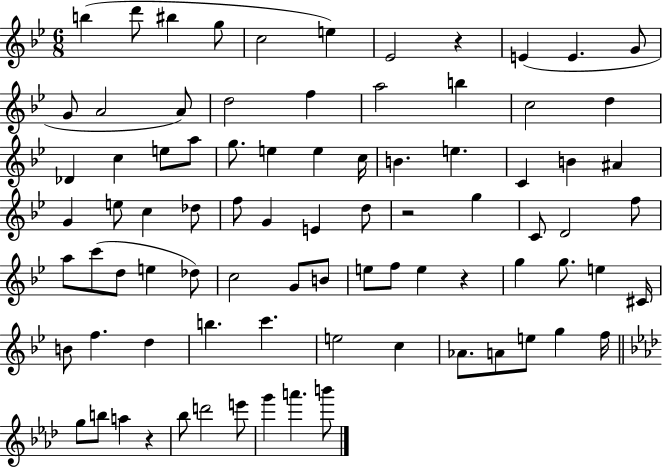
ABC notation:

X:1
T:
M:6/8
L:1/8
K:Bb
(=b2 d' ^b2 g | c4 =e2) | E4 z2 | (=E2 =E3 G |
G A4 A) | d4 f2 | a4 =b2 | c4 d2 |
_D2 c2 =e a | g3/2 =e2 =e2 c/2 | =B3 =e3 | C2 =B2 ^A2 |
G2 =e c2 _d | f G2 =E2 d | z4 g2 | C D4 f |
a (c' d =e2 _d) | c4 G =B | =e f =e2 z2 | g2 g3/2 =e2 ^C/2 |
=B f3 d2 | =b3 c'3 | =e4 c2 | _A3/2 =A =e g2 f/2 ||
K:Ab
g =b =a2 z2 | b =d'4 =e' | g'2 =a'3 =b' |]